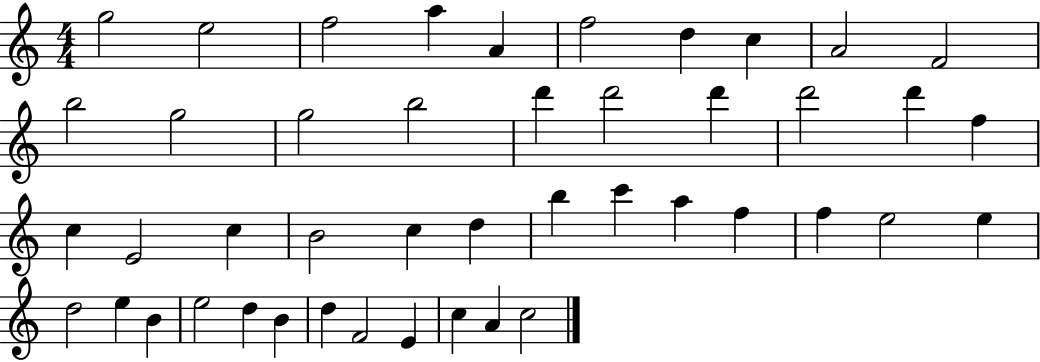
{
  \clef treble
  \numericTimeSignature
  \time 4/4
  \key c \major
  g''2 e''2 | f''2 a''4 a'4 | f''2 d''4 c''4 | a'2 f'2 | \break b''2 g''2 | g''2 b''2 | d'''4 d'''2 d'''4 | d'''2 d'''4 f''4 | \break c''4 e'2 c''4 | b'2 c''4 d''4 | b''4 c'''4 a''4 f''4 | f''4 e''2 e''4 | \break d''2 e''4 b'4 | e''2 d''4 b'4 | d''4 f'2 e'4 | c''4 a'4 c''2 | \break \bar "|."
}